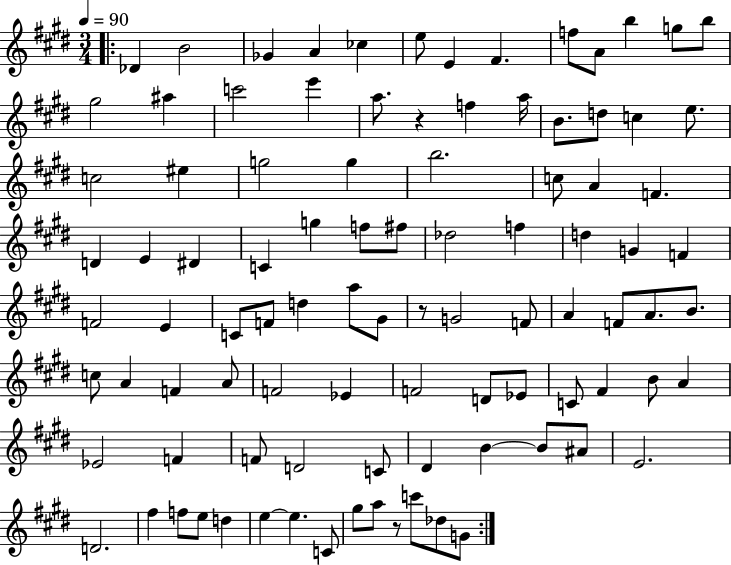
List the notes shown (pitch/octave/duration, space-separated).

Db4/q B4/h Gb4/q A4/q Cb5/q E5/e E4/q F#4/q. F5/e A4/e B5/q G5/e B5/e G#5/h A#5/q C6/h E6/q A5/e. R/q F5/q A5/s B4/e. D5/e C5/q E5/e. C5/h E#5/q G5/h G5/q B5/h. C5/e A4/q F4/q. D4/q E4/q D#4/q C4/q G5/q F5/e F#5/e Db5/h F5/q D5/q G4/q F4/q F4/h E4/q C4/e F4/e D5/q A5/e G#4/e R/e G4/h F4/e A4/q F4/e A4/e. B4/e. C5/e A4/q F4/q A4/e F4/h Eb4/q F4/h D4/e Eb4/e C4/e F#4/q B4/e A4/q Eb4/h F4/q F4/e D4/h C4/e D#4/q B4/q B4/e A#4/e E4/h. D4/h. F#5/q F5/e E5/e D5/q E5/q E5/q. C4/e G#5/e A5/e R/e C6/e Db5/e G4/e